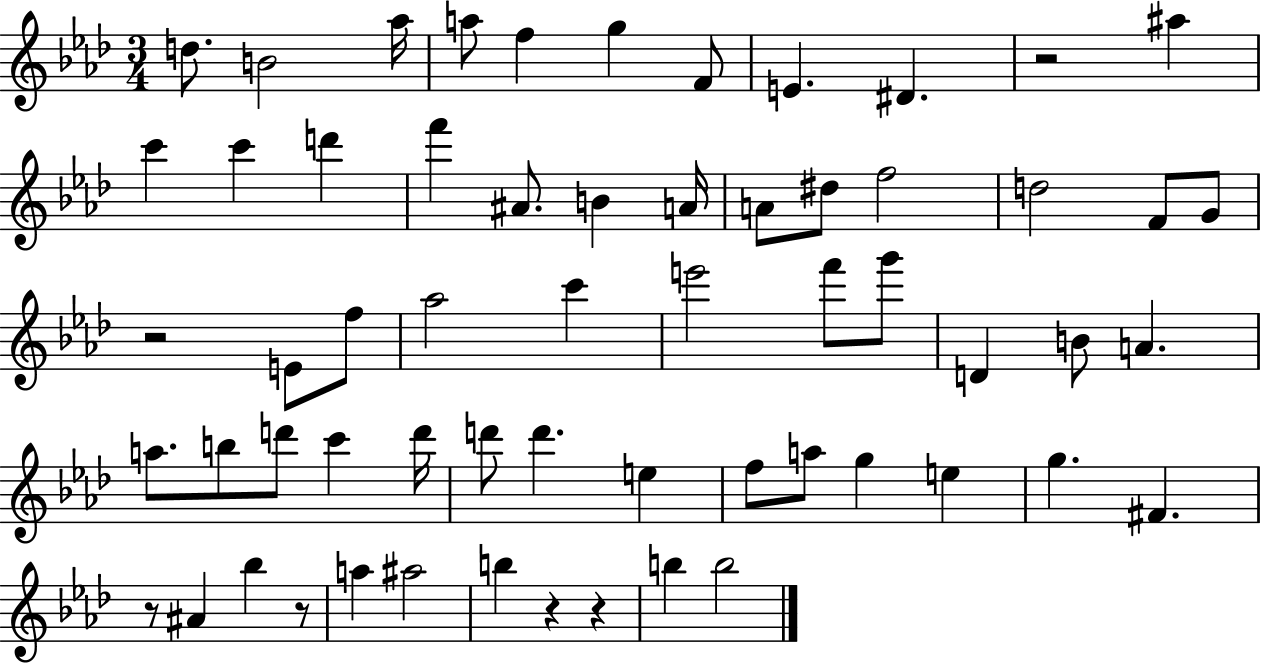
X:1
T:
M:3/4
L:1/8
K:Ab
=d3/2 =B4 a/2 | =a f2 g2 F | =E3 ^D3 | z4 ^a2 |
c'2 c'2 =d'2 | f'2 ^A3/2 =B2 =A/2 | =A ^d f4 | =d4 F G |
z4 =E f | a4 c'2 | =e'4 f' g' | =D2 =B =A3 |
=a3/2 =b =d' c'2 =d'/2 | =d' =d'3 =e2 | f =a g2 =e2 | g3 ^F3 |
z ^A2 b2 z | =a2 ^a4 | =b2 z2 z2 | =b2 =b4 |]